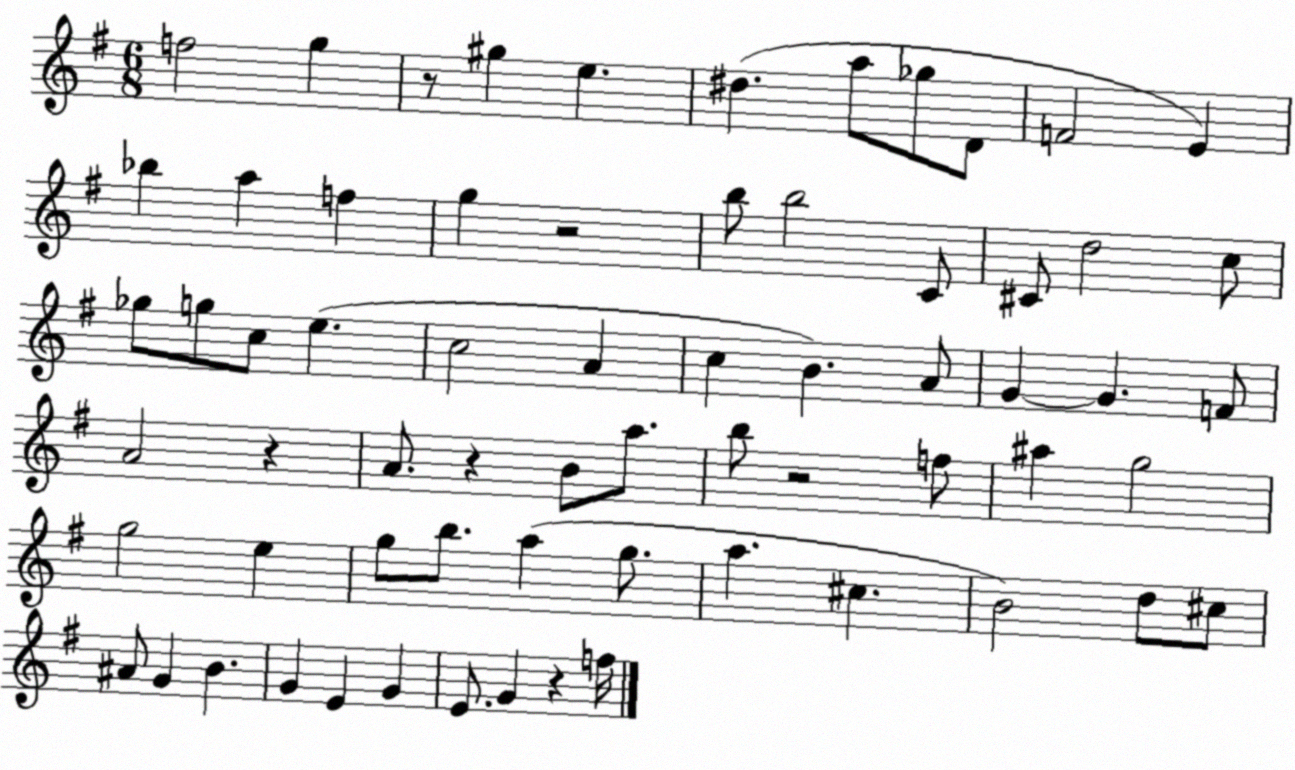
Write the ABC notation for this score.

X:1
T:
M:6/8
L:1/8
K:G
=f4 g2 | z ^g2 e3 | (^d3 a _g =D | =F4 E2) |
_b2 a2 =f2 | g2 z4 | b b4 C | ^C d4 =c |
_g =g c (e3 | c4 A2 | c2 B3) A | G2- G3 =F |
A4 z2 | A3/2 z2 B a3/2 | b z4 =f | ^a2 g4 |
g4 e2 | g b3/2 (a2 g3/2 | a3 ^c3 | B4) d ^c |
^A G2 B3 | G2 E2 G2 | E3/2 G2 z2 =f/2 |]